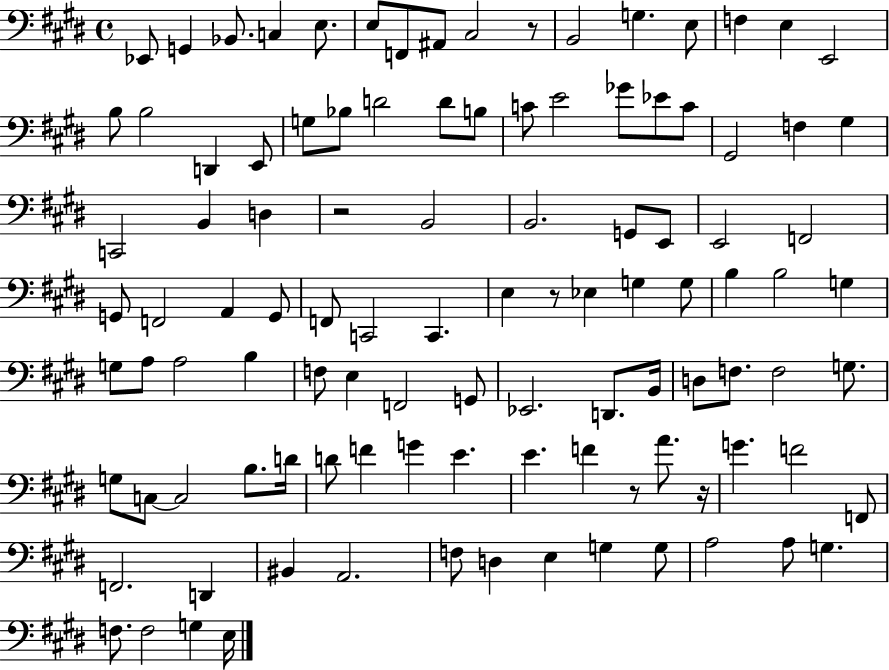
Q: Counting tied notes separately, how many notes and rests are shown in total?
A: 106